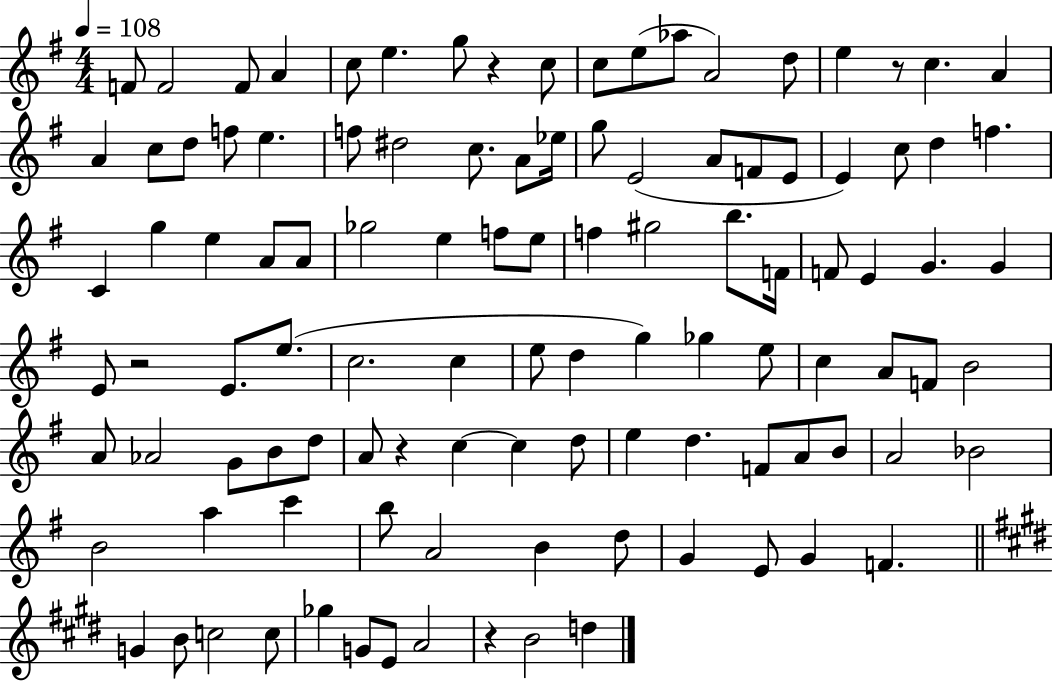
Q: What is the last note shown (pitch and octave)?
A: D5